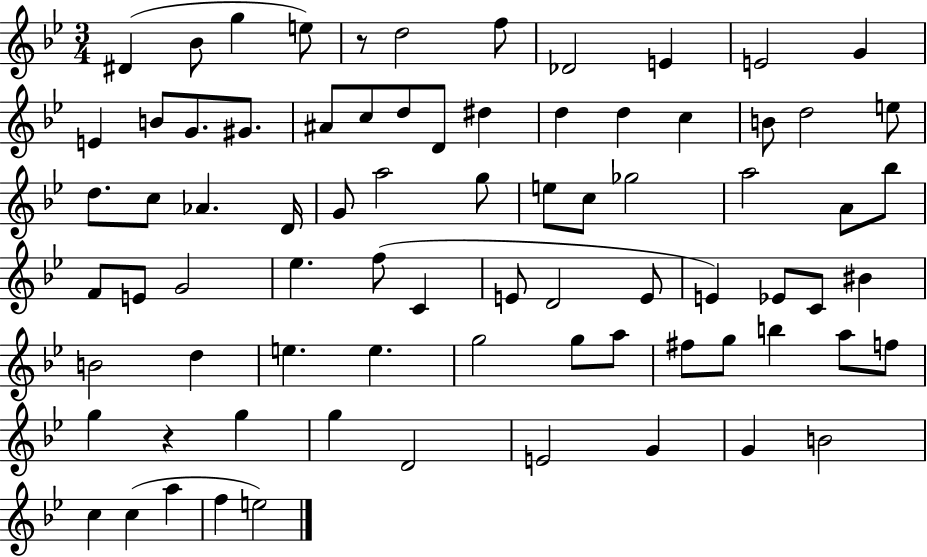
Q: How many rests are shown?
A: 2